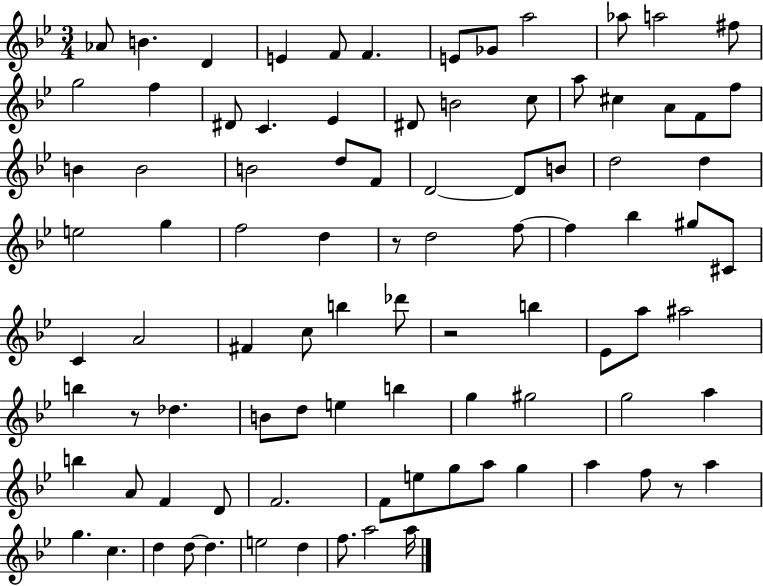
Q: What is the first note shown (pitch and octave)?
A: Ab4